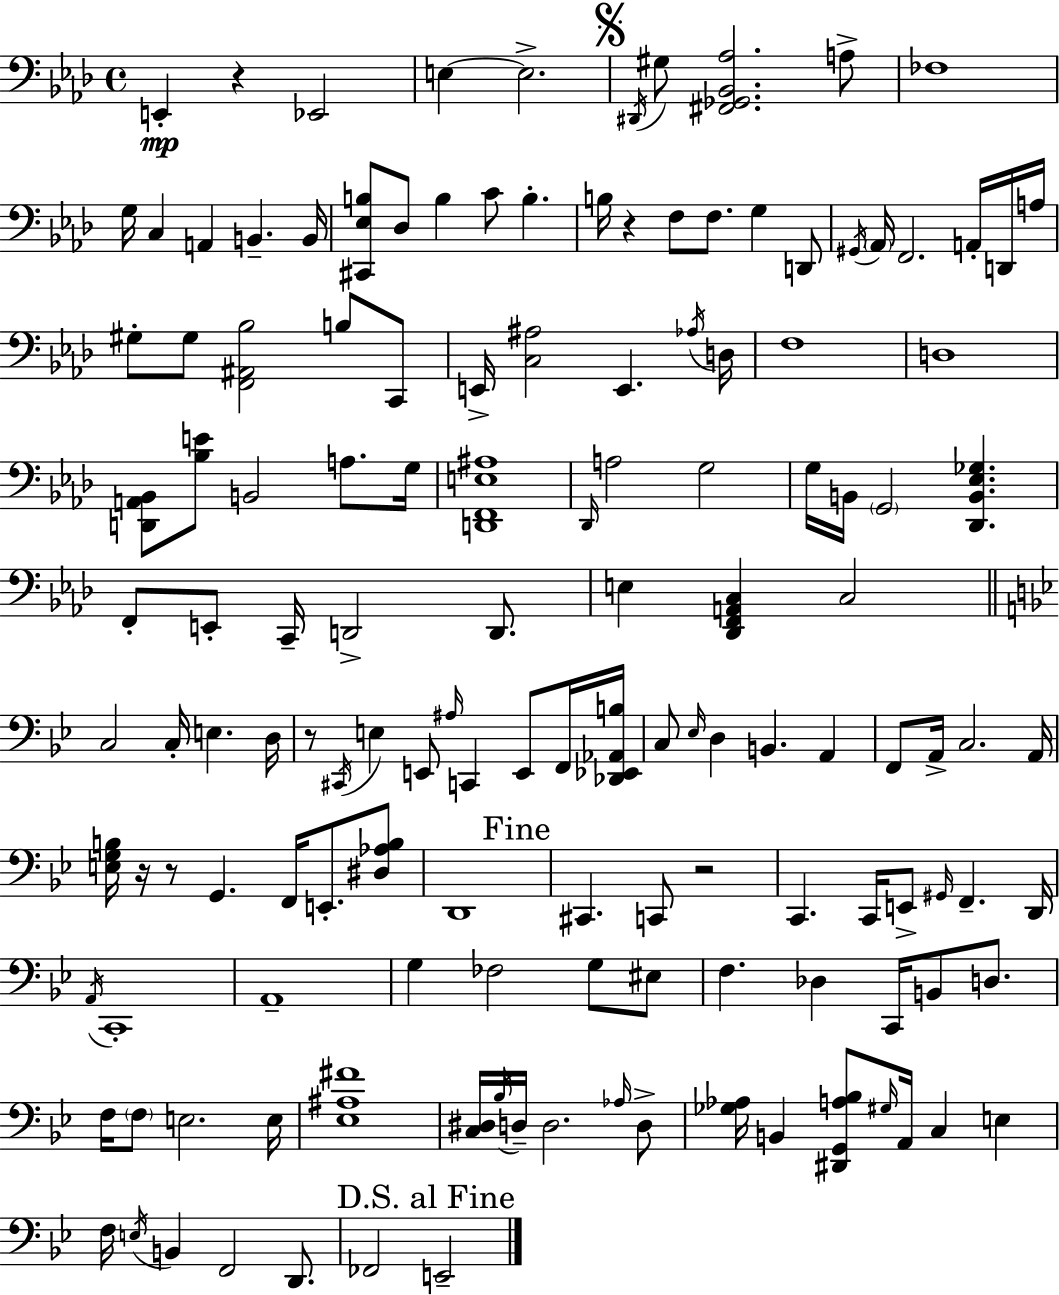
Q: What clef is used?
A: bass